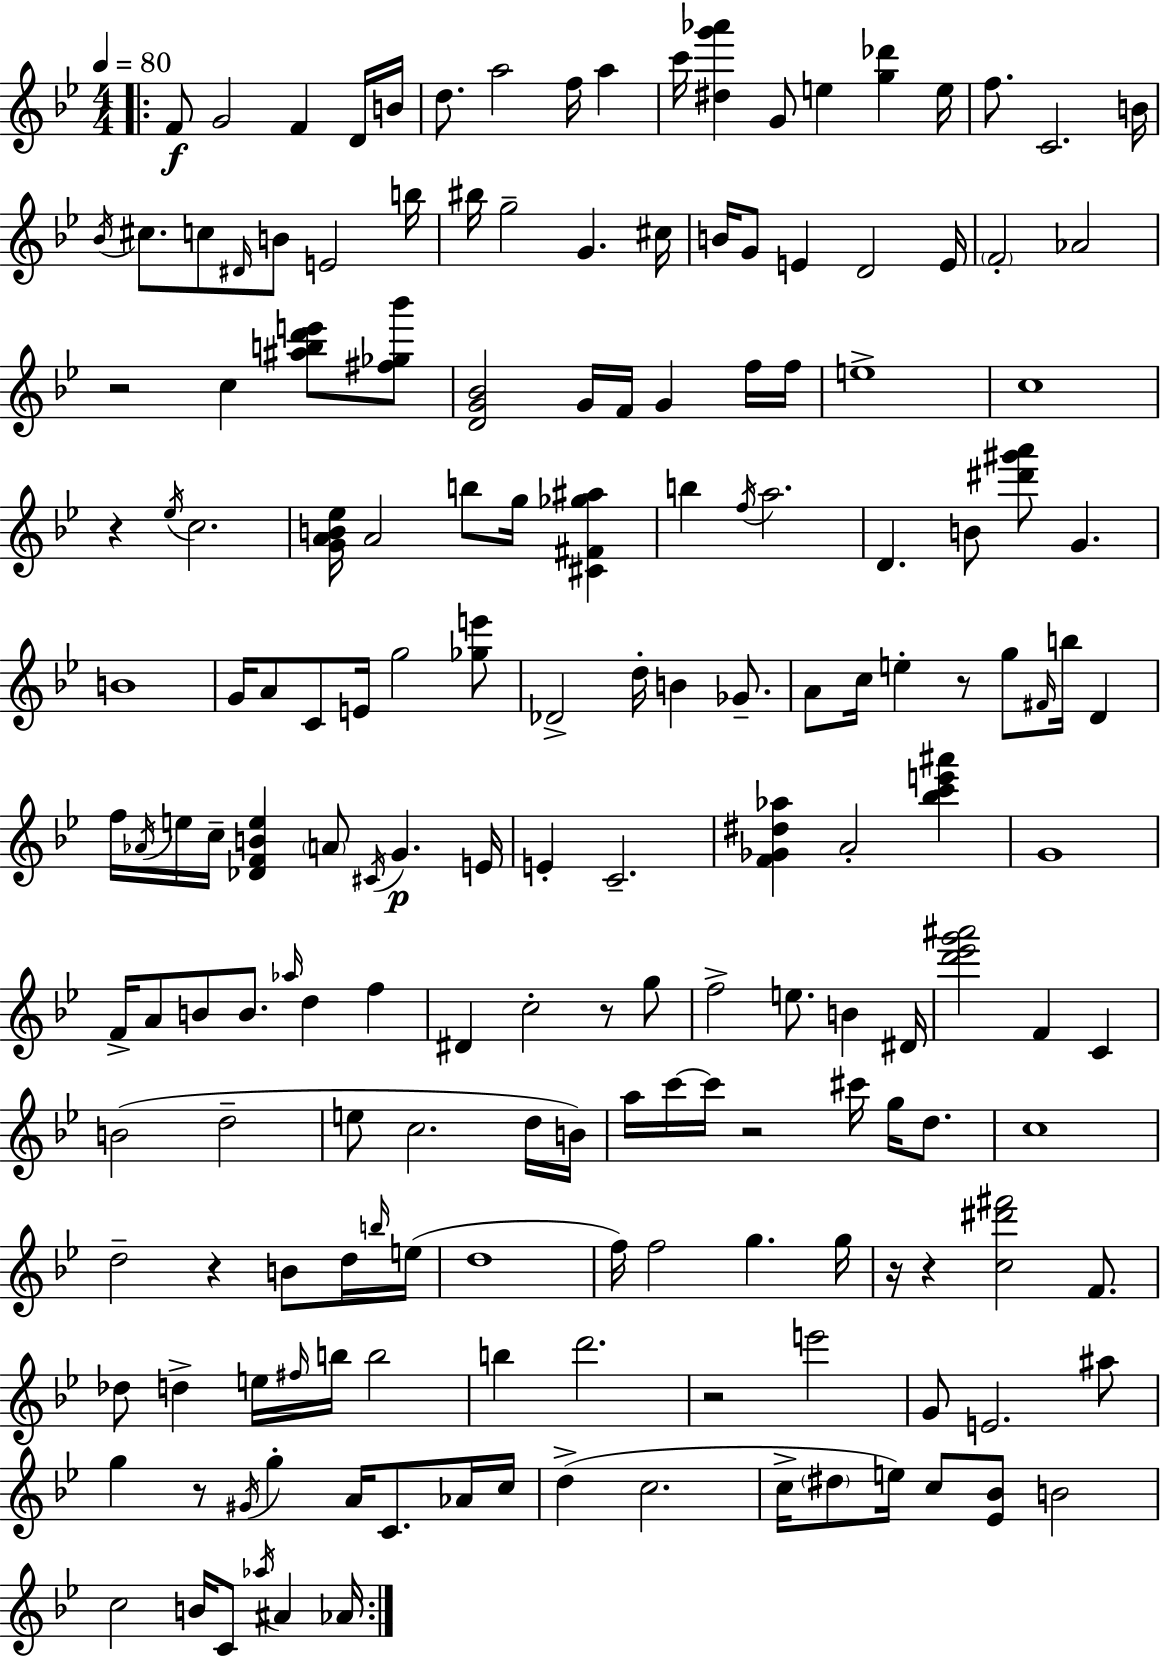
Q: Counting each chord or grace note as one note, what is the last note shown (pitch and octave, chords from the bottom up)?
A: Ab4